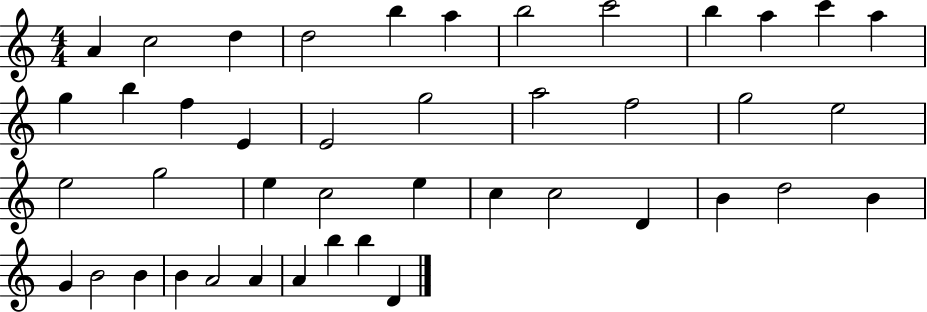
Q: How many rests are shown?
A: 0